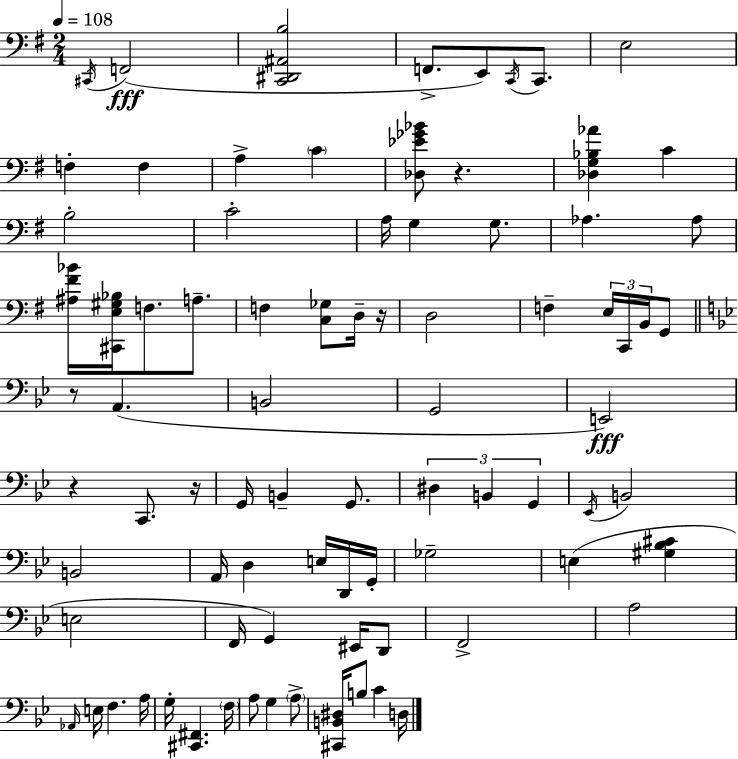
{
  \clef bass
  \numericTimeSignature
  \time 2/4
  \key e \minor
  \tempo 4 = 108
  \acciaccatura { cis,16 }(\fff f,2 | <c, dis, ais, b>2 | f,8.-> e,8) \acciaccatura { c,16 } c,8. | e2 | \break f4-. f4 | a4-> \parenthesize c'4 | <des ees' ges' bes'>8 r4. | <des g bes aes'>4 c'4 | \break b2-. | c'2-. | a16 g4 g8. | aes4. aes8 | \break <ais fis' bes'>16 <cis, e gis bes>16 f8. a8.-- | f4 <c ges>8 d16-- r16 | d2 | f4-- \tuplet 3/2 { e16 c,16 b,16 } g,8 | \break \bar "||" \break \key bes \major r8 a,4.( | b,2 | g,2 | e,2\fff) | \break r4 c,8. r16 | g,16 b,4-- g,8. | \tuplet 3/2 { dis4 b,4 g,4 } | \acciaccatura { ees,16 } b,2 | \break b,2 | a,16 d4 e16 d,16 g,16-. | ges2-- | e4( <gis bes cis'>4 | \break e2 | f,16 g,4) eis,16 d,8 | f,2-> | a2 | \break \grace { aes,16 } e16 f4. a16 | g16-. <cis, fis,>4. \parenthesize f16 | a8 g4 \parenthesize a8-> | <cis, b, dis>16 b8 c'4 d16 | \break \bar "|."
}